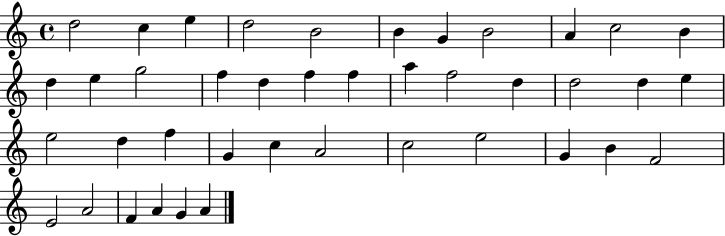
{
  \clef treble
  \time 4/4
  \defaultTimeSignature
  \key c \major
  d''2 c''4 e''4 | d''2 b'2 | b'4 g'4 b'2 | a'4 c''2 b'4 | \break d''4 e''4 g''2 | f''4 d''4 f''4 f''4 | a''4 f''2 d''4 | d''2 d''4 e''4 | \break e''2 d''4 f''4 | g'4 c''4 a'2 | c''2 e''2 | g'4 b'4 f'2 | \break e'2 a'2 | f'4 a'4 g'4 a'4 | \bar "|."
}